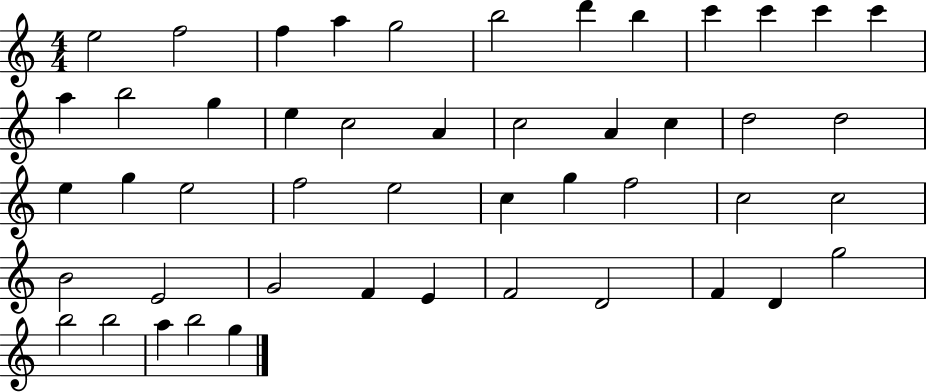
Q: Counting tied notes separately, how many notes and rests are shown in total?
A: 48